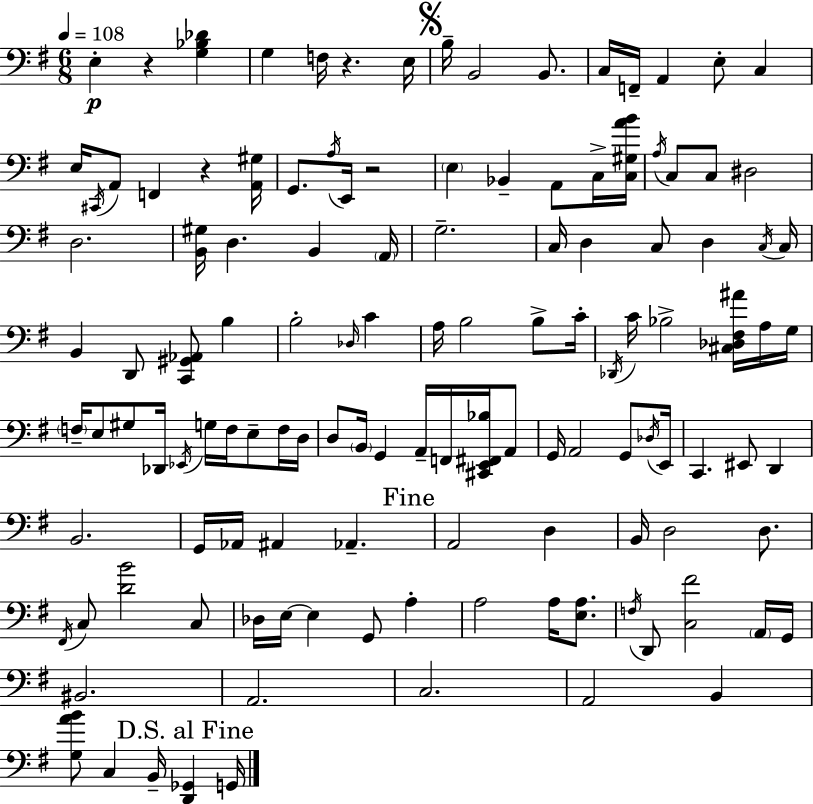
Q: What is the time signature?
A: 6/8